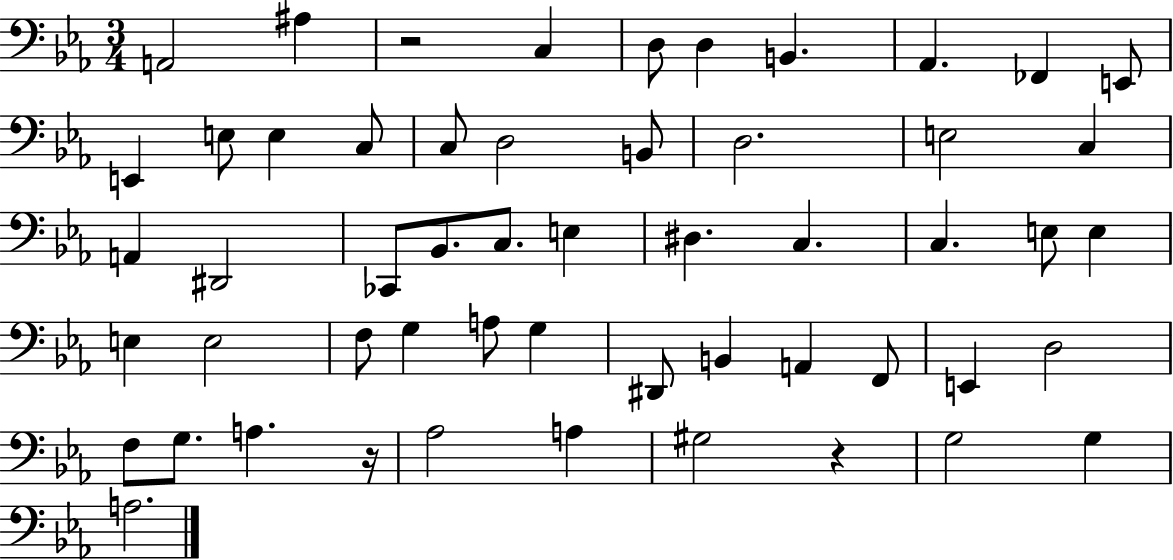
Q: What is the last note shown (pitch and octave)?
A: A3